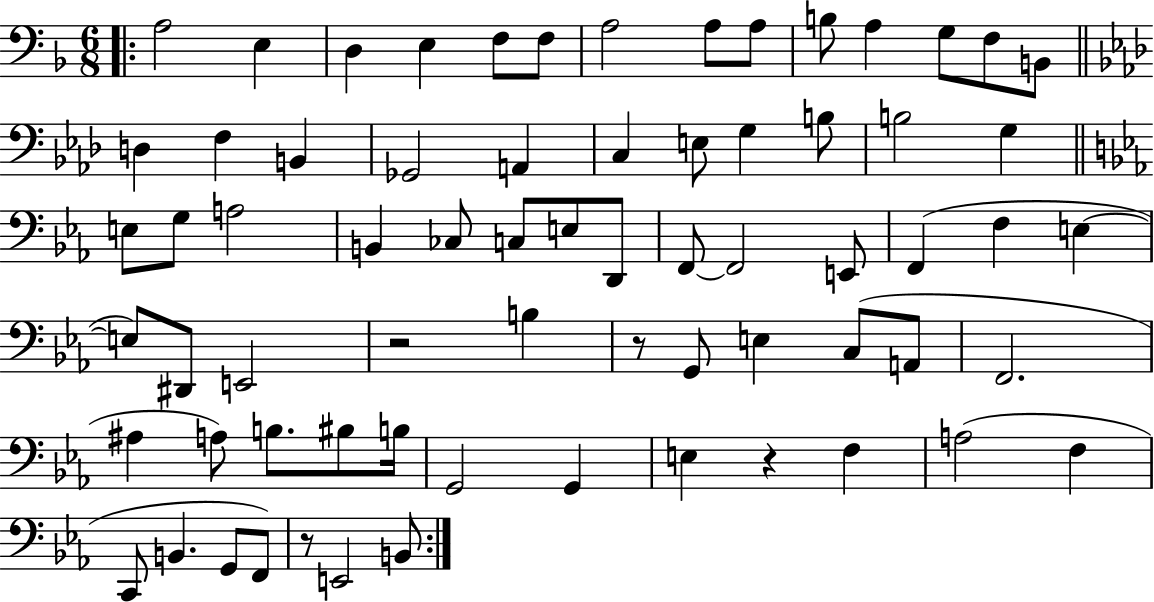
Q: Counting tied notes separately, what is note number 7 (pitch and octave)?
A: A3